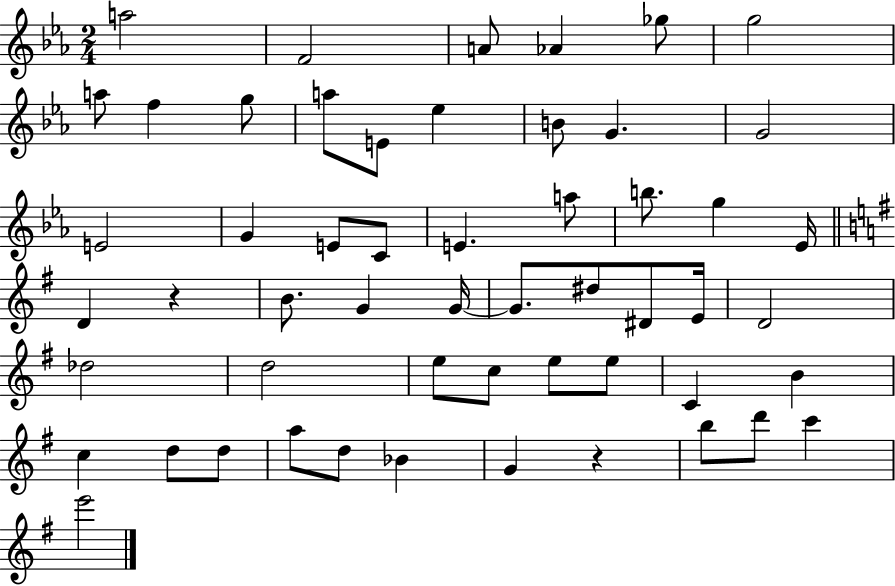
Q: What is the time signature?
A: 2/4